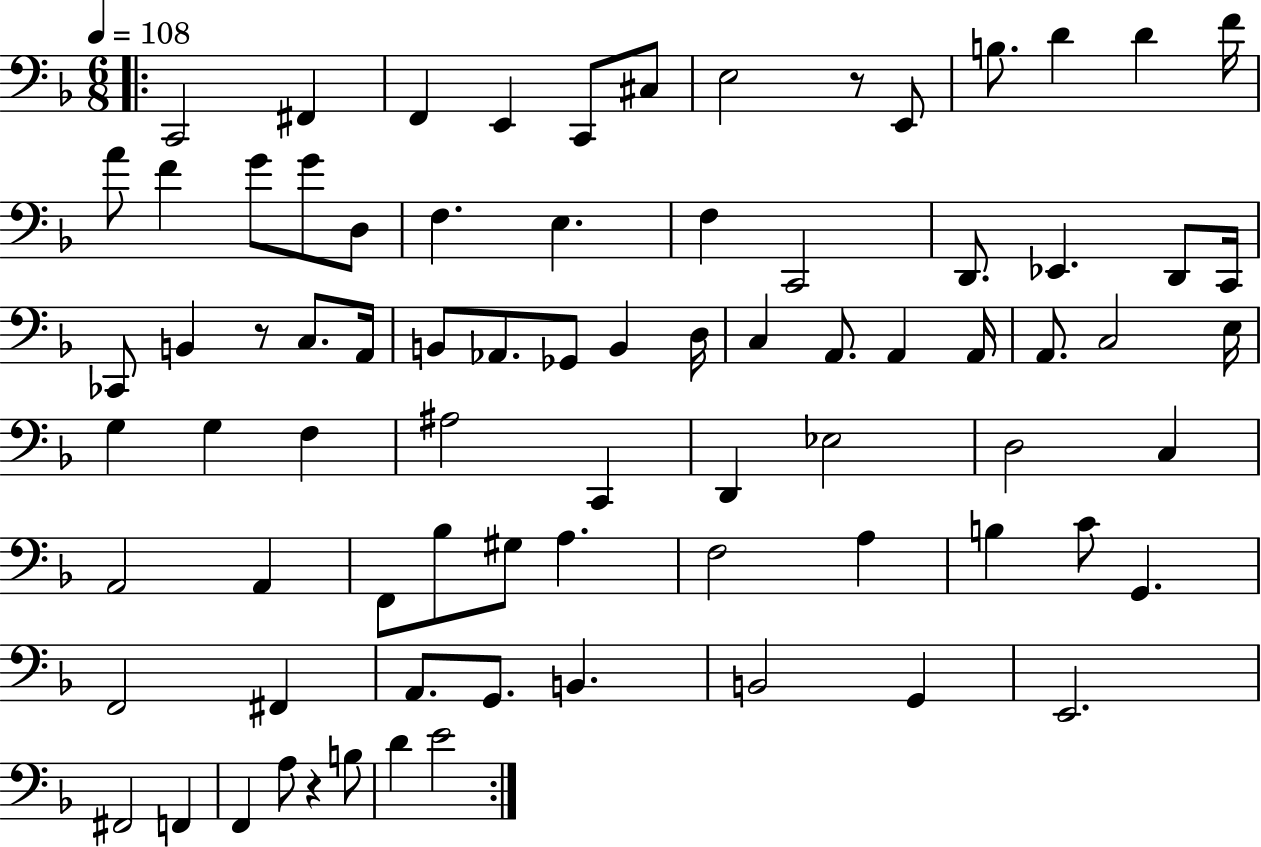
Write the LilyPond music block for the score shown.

{
  \clef bass
  \numericTimeSignature
  \time 6/8
  \key f \major
  \tempo 4 = 108
  \repeat volta 2 { \bar ".|:" c,2 fis,4 | f,4 e,4 c,8 cis8 | e2 r8 e,8 | b8. d'4 d'4 f'16 | \break a'8 f'4 g'8 g'8 d8 | f4. e4. | f4 c,2 | d,8. ees,4. d,8 c,16 | \break ces,8 b,4 r8 c8. a,16 | b,8 aes,8. ges,8 b,4 d16 | c4 a,8. a,4 a,16 | a,8. c2 e16 | \break g4 g4 f4 | ais2 c,4 | d,4 ees2 | d2 c4 | \break a,2 a,4 | f,8 bes8 gis8 a4. | f2 a4 | b4 c'8 g,4. | \break f,2 fis,4 | a,8. g,8. b,4. | b,2 g,4 | e,2. | \break fis,2 f,4 | f,4 a8 r4 b8 | d'4 e'2 | }
}